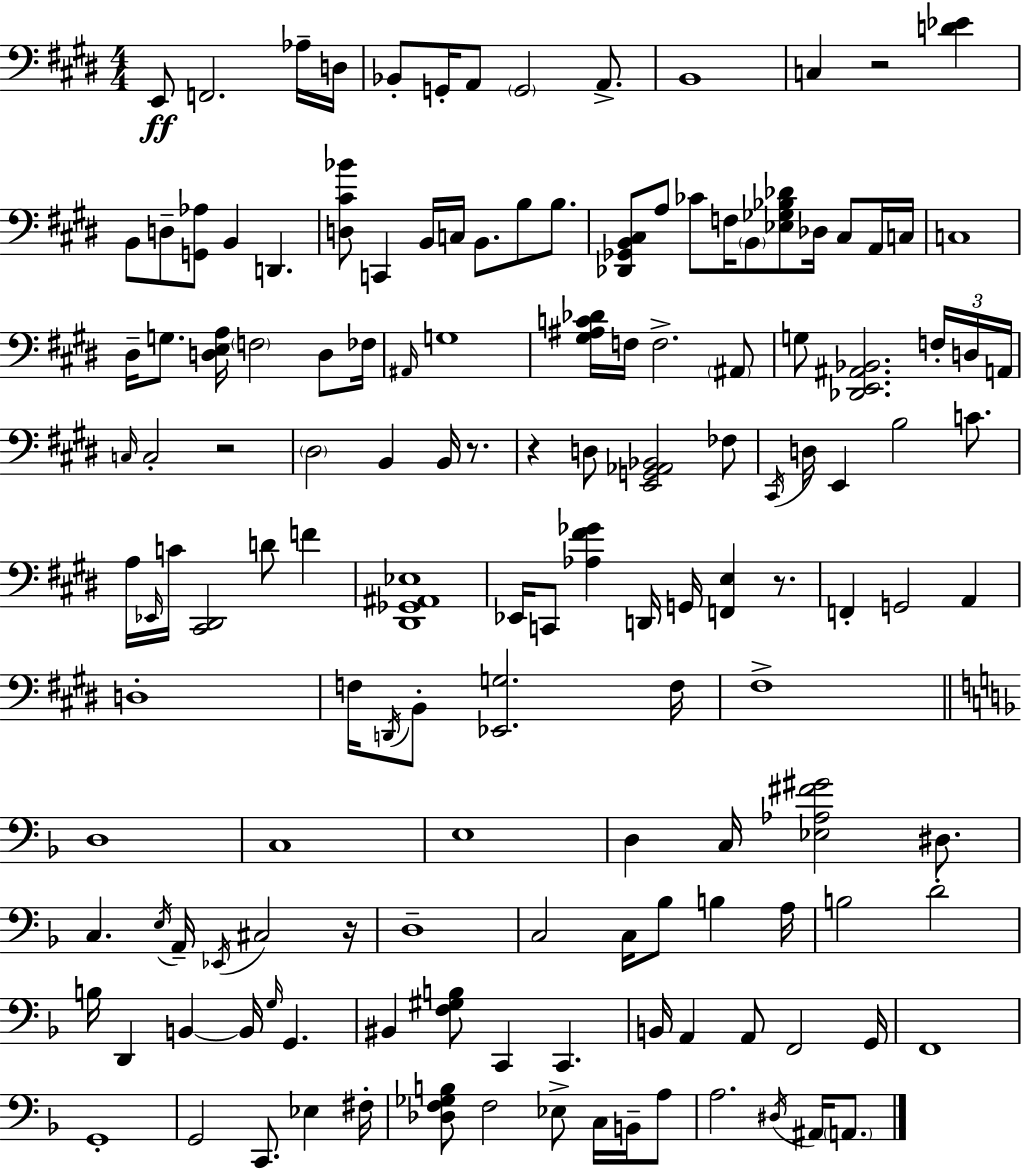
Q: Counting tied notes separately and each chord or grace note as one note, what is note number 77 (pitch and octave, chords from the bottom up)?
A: G2